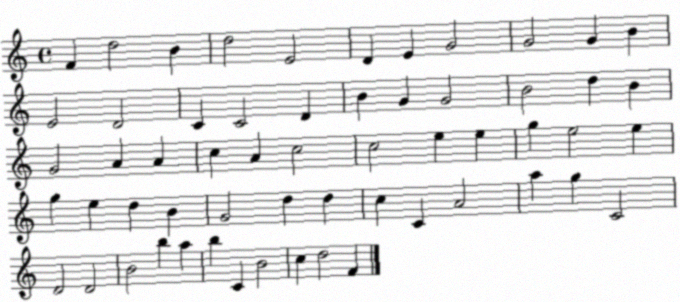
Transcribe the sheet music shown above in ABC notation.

X:1
T:
M:C
L:1/8
K:C
F2 d4 B2 | d4 E4 | D2 E2 G4 | G4 G2 B2 |
E4 D4 | C2 C4 D2 | B2 G2 G4 | B4 d2 B2 |
G4 A2 A2 | c2 A2 c4 | c4 e2 e2 | g2 e4 e2 |
g2 e2 d2 B2 | G4 d2 d2 | c2 C2 A4 | a2 g2 C4 |
D4 D4 | B4 b2 a2 | b2 C2 B4 | c2 d4 F2 |]